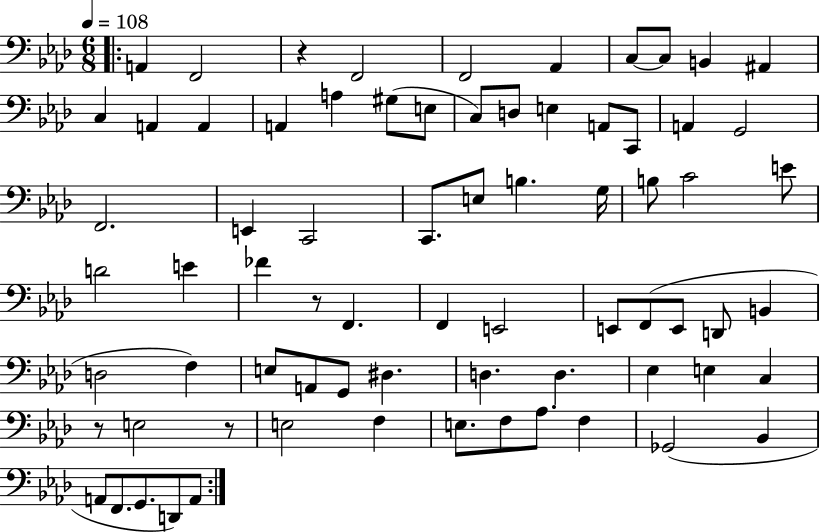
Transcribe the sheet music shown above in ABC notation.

X:1
T:
M:6/8
L:1/8
Q:1/4=108
K:Ab clef=bass
|: =A,,2 F,,4 | z2 F,,4 | F,,4 A,,2 | C,- C, =B,,2 ^A,,2 |
C,2 =A,,2 =A,,2 | =A,,2 =A,2 (^G, =E, | C,) =D, =E,2 =A,, C,, | =A,,2 G,,4 |
F,,6 | =E,,2 C,,4 | C,,3/2 =E, =B,3 G,/2 | =B, C4 =E |
=D4 =E2 | _F2 z =F,,3 | F,,2 =E,,4 | =E,, (F,, =E,, =D,, =B,,2 |
=D,4 F,2) | =E, =A,, G,, ^D,3 | =D,3 =D,3 | E,2 =E,2 C,2 |
z =E,4 z | =E,4 F,2 | =E,3/2 F, A,3/2 F,2 | (_G,,4 B,,2 |
=A,, F,,3/2 G,,3/2 =D,,) =A,, :|